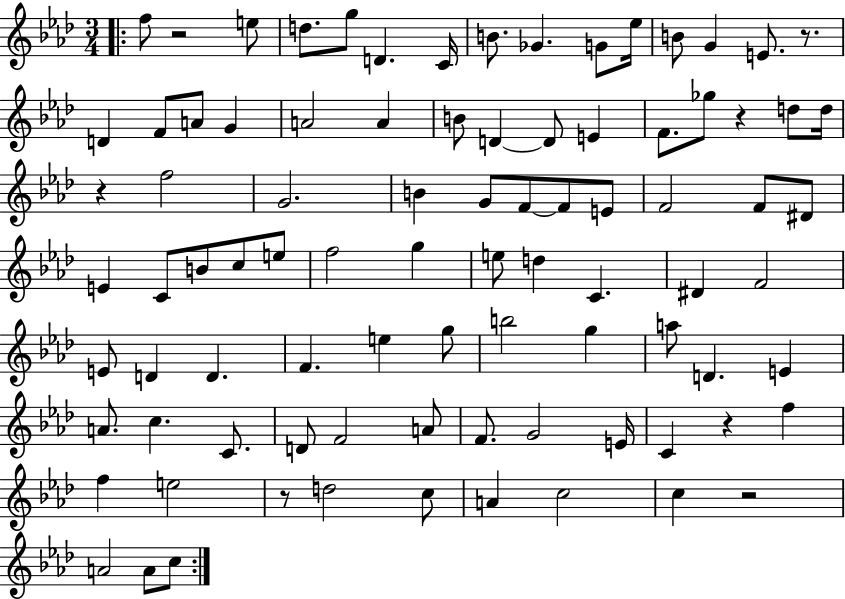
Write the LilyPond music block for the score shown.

{
  \clef treble
  \numericTimeSignature
  \time 3/4
  \key aes \major
  \repeat volta 2 { \bar ".|:" f''8 r2 e''8 | d''8. g''8 d'4. c'16 | b'8. ges'4. g'8 ees''16 | b'8 g'4 e'8. r8. | \break d'4 f'8 a'8 g'4 | a'2 a'4 | b'8 d'4~ d'8 e'4 | f'8. ges''8 r4 d''8 d''16 | \break r4 f''2 | g'2. | b'4 g'8 f'8~ f'8 e'8 | f'2 f'8 dis'8 | \break e'4 c'8 b'8 c''8 e''8 | f''2 g''4 | e''8 d''4 c'4. | dis'4 f'2 | \break e'8 d'4 d'4. | f'4. e''4 g''8 | b''2 g''4 | a''8 d'4. e'4 | \break a'8. c''4. c'8. | d'8 f'2 a'8 | f'8. g'2 e'16 | c'4 r4 f''4 | \break f''4 e''2 | r8 d''2 c''8 | a'4 c''2 | c''4 r2 | \break a'2 a'8 c''8 | }
}